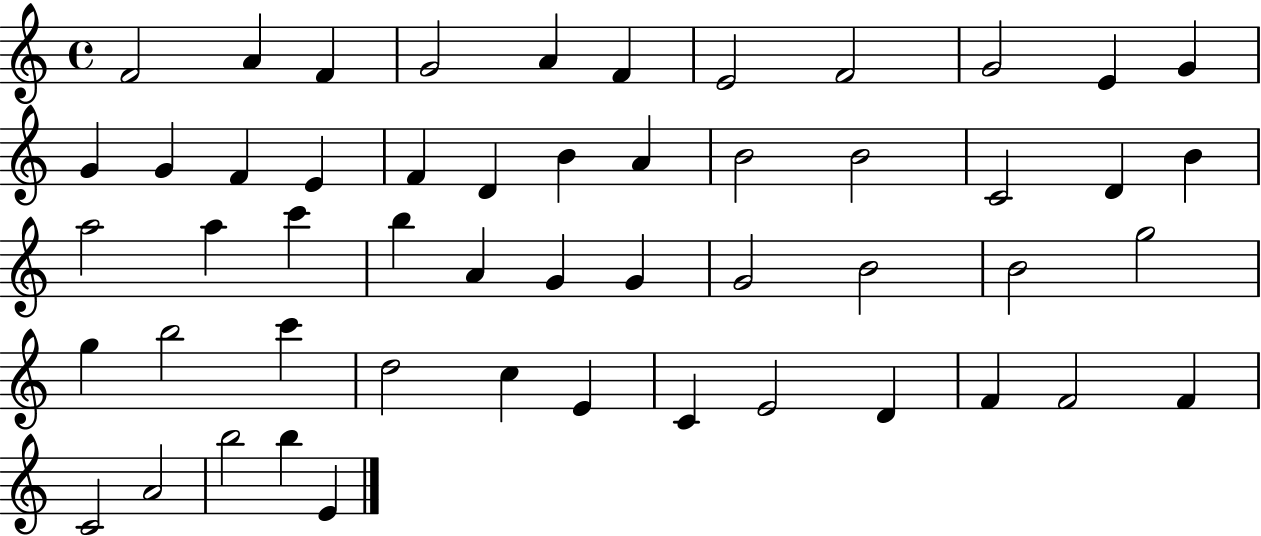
{
  \clef treble
  \time 4/4
  \defaultTimeSignature
  \key c \major
  f'2 a'4 f'4 | g'2 a'4 f'4 | e'2 f'2 | g'2 e'4 g'4 | \break g'4 g'4 f'4 e'4 | f'4 d'4 b'4 a'4 | b'2 b'2 | c'2 d'4 b'4 | \break a''2 a''4 c'''4 | b''4 a'4 g'4 g'4 | g'2 b'2 | b'2 g''2 | \break g''4 b''2 c'''4 | d''2 c''4 e'4 | c'4 e'2 d'4 | f'4 f'2 f'4 | \break c'2 a'2 | b''2 b''4 e'4 | \bar "|."
}